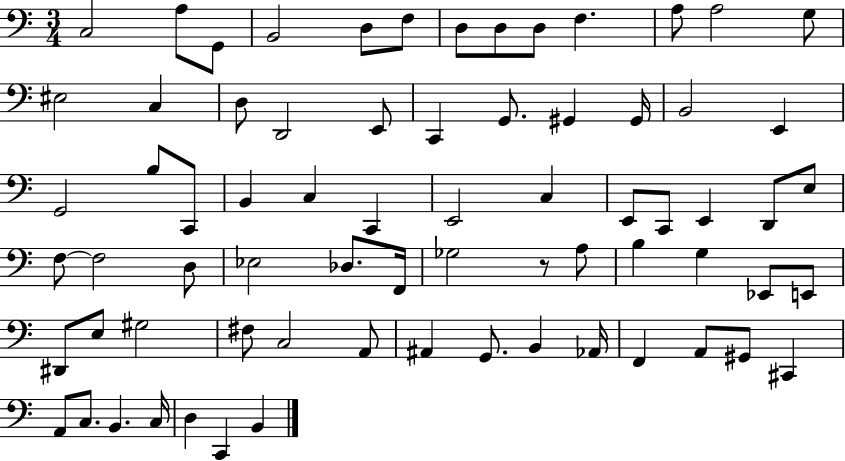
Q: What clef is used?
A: bass